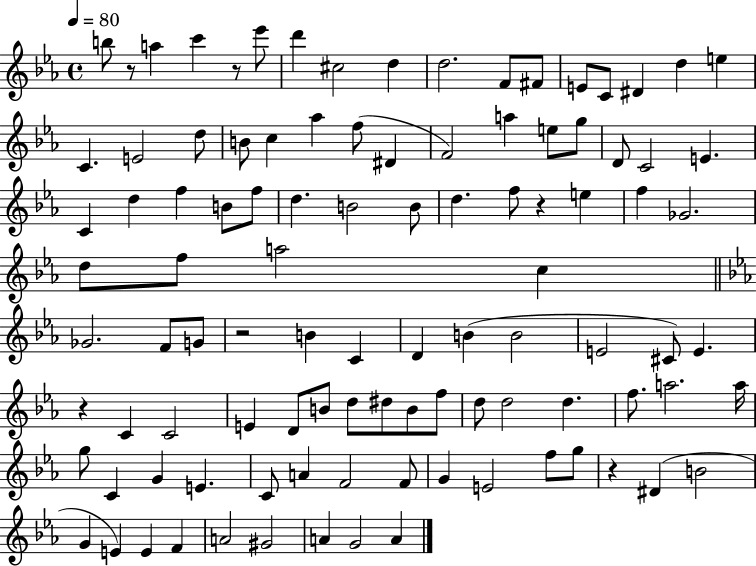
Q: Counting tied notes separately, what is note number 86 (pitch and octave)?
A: D#4